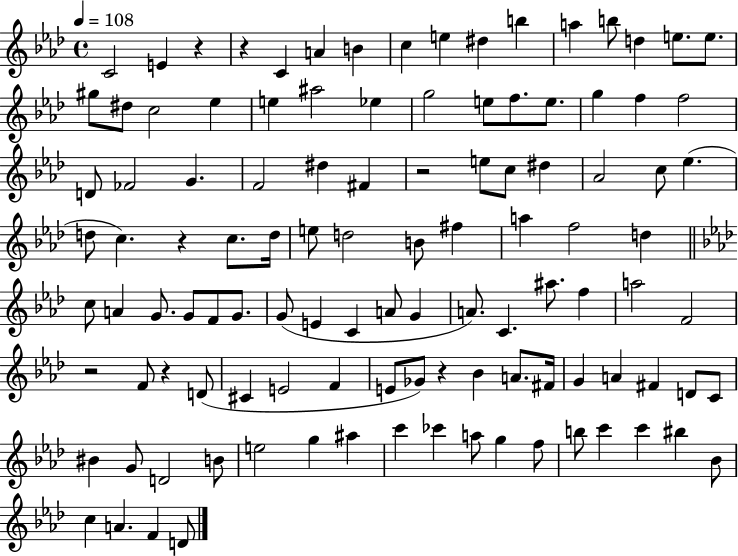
{
  \clef treble
  \time 4/4
  \defaultTimeSignature
  \key aes \major
  \tempo 4 = 108
  c'2 e'4 r4 | r4 c'4 a'4 b'4 | c''4 e''4 dis''4 b''4 | a''4 b''8 d''4 e''8. e''8. | \break gis''8 dis''8 c''2 ees''4 | e''4 ais''2 ees''4 | g''2 e''8 f''8. e''8. | g''4 f''4 f''2 | \break d'8 fes'2 g'4. | f'2 dis''4 fis'4 | r2 e''8 c''8 dis''4 | aes'2 c''8 ees''4.( | \break d''8 c''4.) r4 c''8. d''16 | e''8 d''2 b'8 fis''4 | a''4 f''2 d''4 | \bar "||" \break \key f \minor c''8 a'4 g'8. g'8 f'8 g'8. | g'8( e'4 c'4 a'8 g'4 | a'8.) c'4. ais''8. f''4 | a''2 f'2 | \break r2 f'8 r4 d'8( | cis'4 e'2 f'4 | e'8 ges'8) r4 bes'4 a'8. fis'16 | g'4 a'4 fis'4 d'8 c'8 | \break bis'4 g'8 d'2 b'8 | e''2 g''4 ais''4 | c'''4 ces'''4 a''8 g''4 f''8 | b''8 c'''4 c'''4 bis''4 bes'8 | \break c''4 a'4. f'4 d'8 | \bar "|."
}